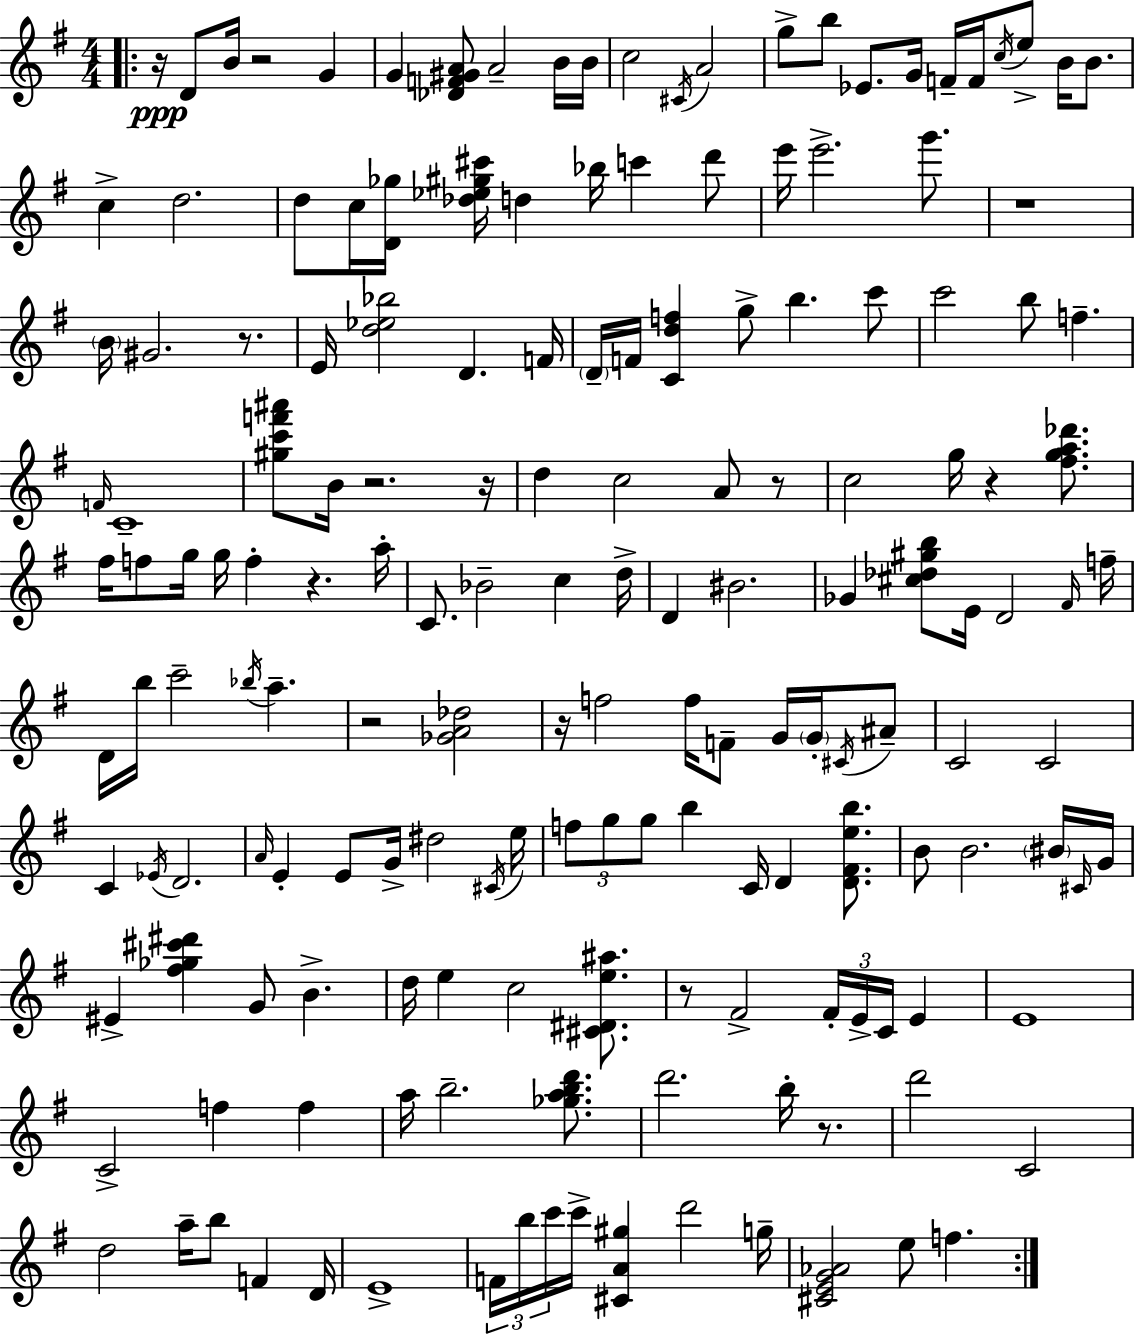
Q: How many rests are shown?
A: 13